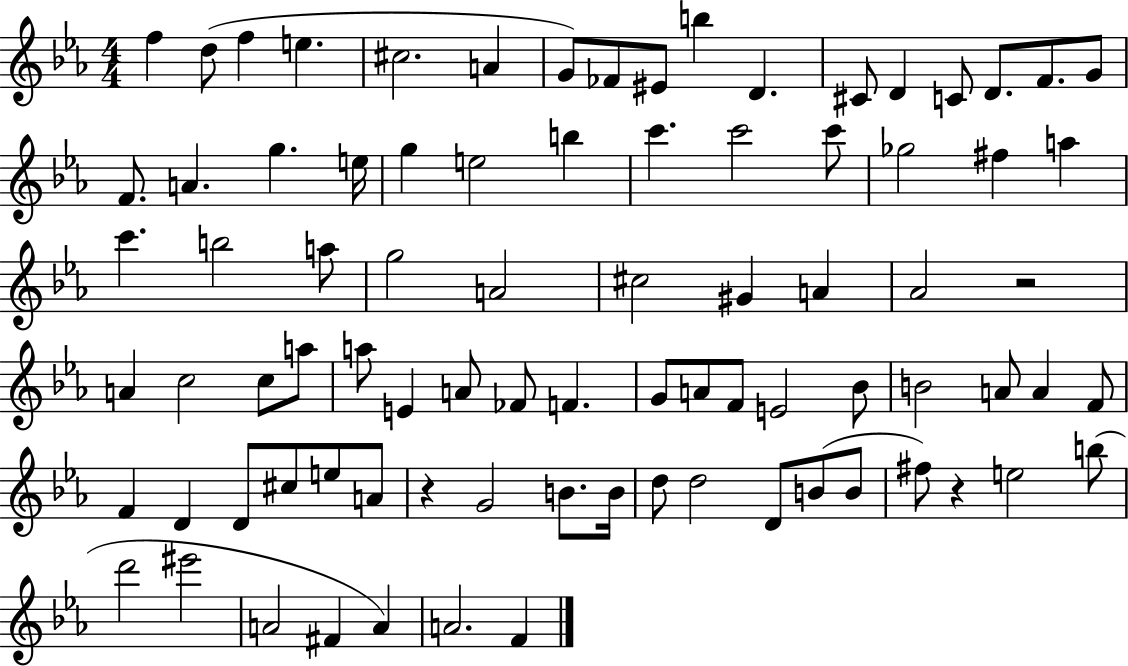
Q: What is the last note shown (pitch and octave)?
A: F4